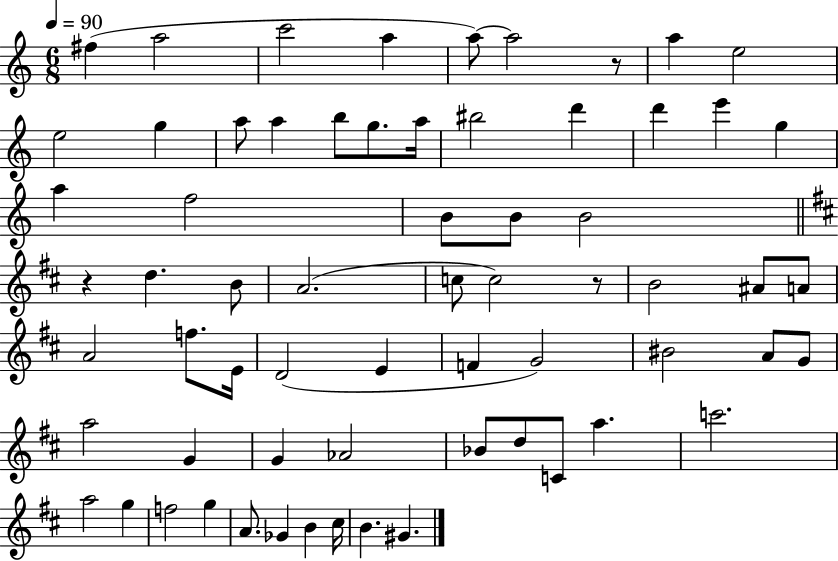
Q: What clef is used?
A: treble